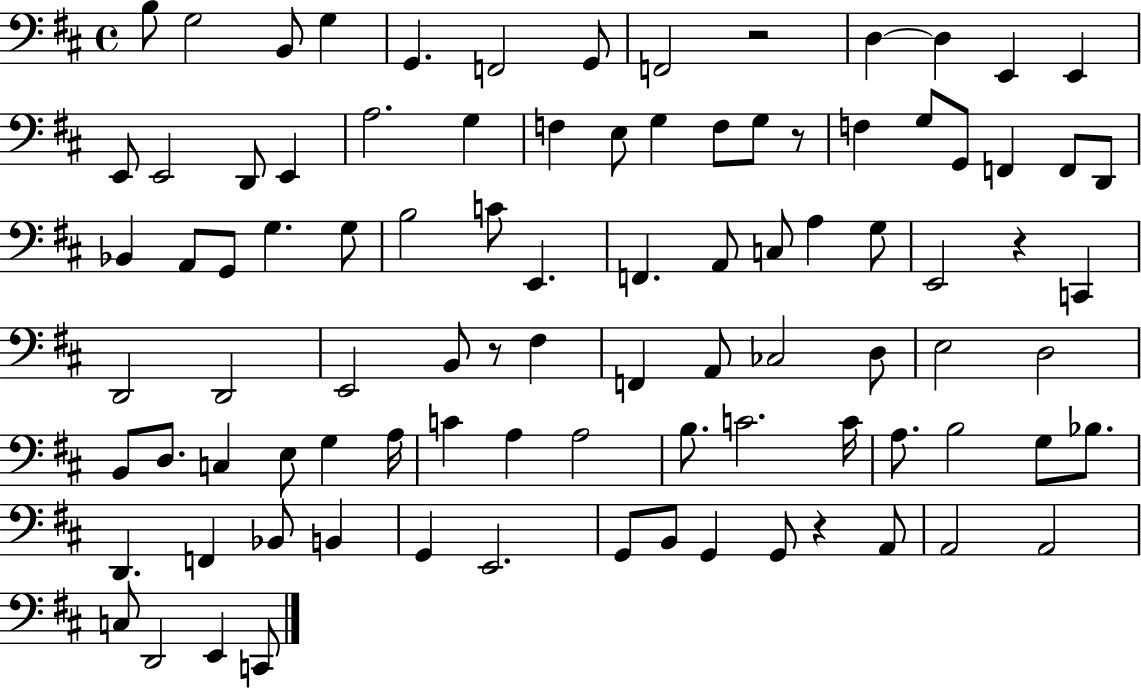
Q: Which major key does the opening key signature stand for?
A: D major